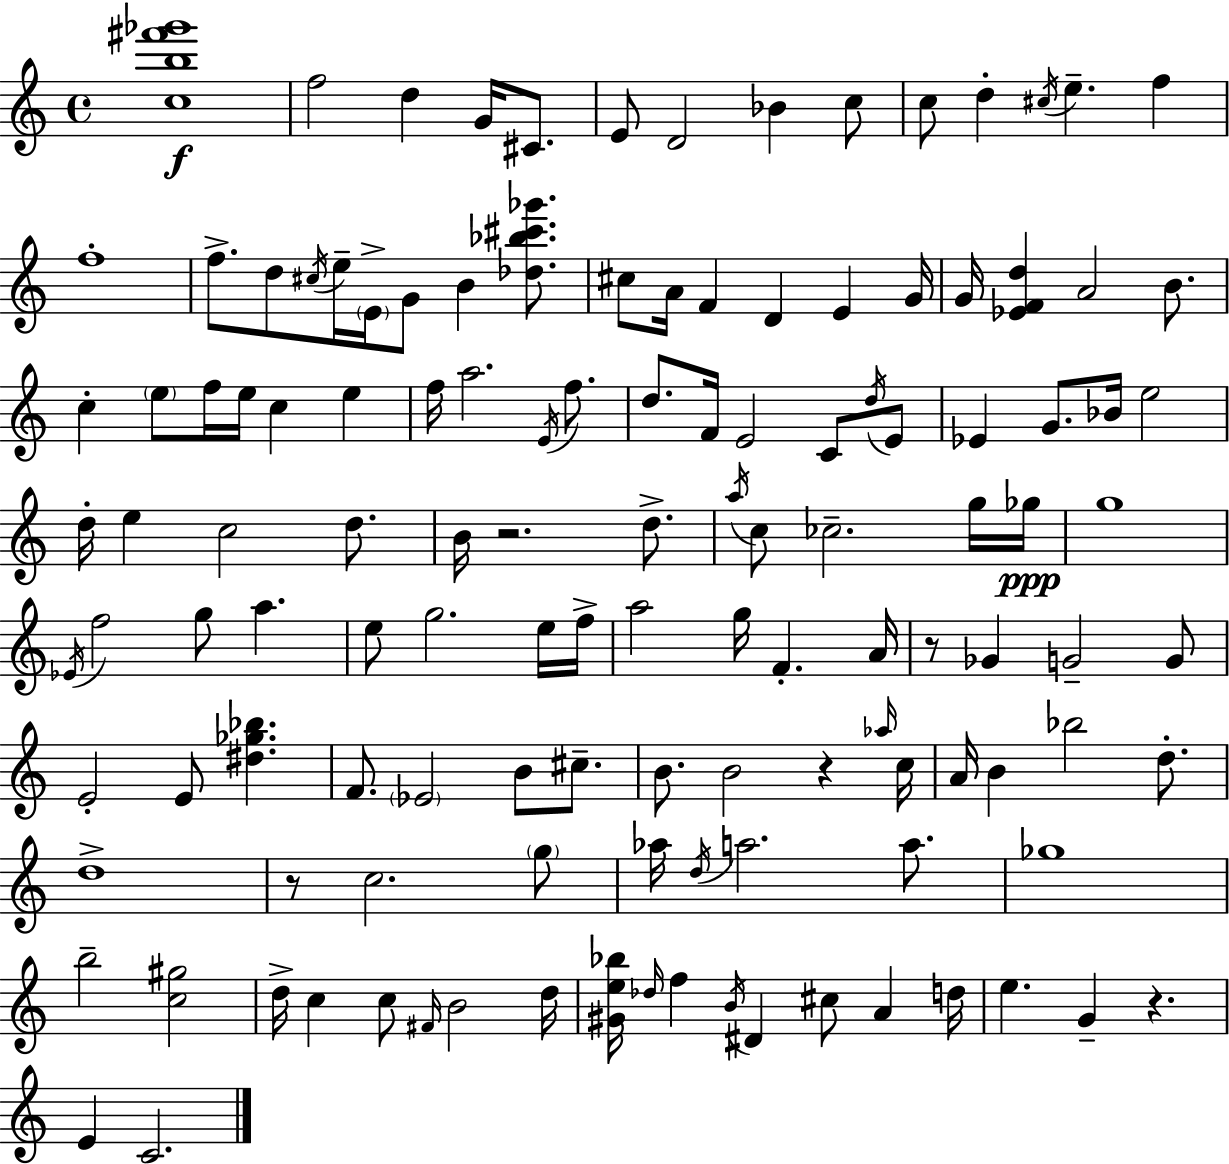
{
  \clef treble
  \time 4/4
  \defaultTimeSignature
  \key c \major
  <c'' b'' fis''' ges'''>1\f | f''2 d''4 g'16 cis'8. | e'8 d'2 bes'4 c''8 | c''8 d''4-. \acciaccatura { cis''16 } e''4.-- f''4 | \break f''1-. | f''8.-> d''8 \acciaccatura { cis''16 } e''16-- \parenthesize e'16-> g'8 b'4 <des'' bes'' cis''' ges'''>8. | cis''8 a'16 f'4 d'4 e'4 g'16 | g'16 <ees' f' d''>4 a'2 b'8. | \break c''4-. \parenthesize e''8 f''16 e''16 c''4 e''4 | f''16 a''2. \acciaccatura { e'16 } f''8. | d''8. f'16 e'2 c'8 \acciaccatura { d''16 } e'8 | ees'4 g'8. bes'16 e''2 | \break d''16-. e''4 c''2 d''8. | b'16 r2. d''8.-> | \acciaccatura { a''16 } c''8 ces''2.-- g''16 ges''16\ppp | g''1 | \break \acciaccatura { ees'16 } f''2 g''8 a''4. | e''8 g''2. e''16 f''16-> | a''2 g''16 f'4.-. a'16 | r8 ges'4 g'2-- g'8 | \break e'2-. e'8 <dis'' ges'' bes''>4. | f'8. \parenthesize ees'2 b'8 cis''8.-- | b'8. b'2 r4 \grace { aes''16 } c''16 | a'16 b'4 bes''2 d''8.-. | \break d''1-> | r8 c''2. \parenthesize g''8 | aes''16 \acciaccatura { d''16 } a''2. a''8. | ges''1 | \break b''2-- <c'' gis''>2 | d''16-> c''4 c''8 \grace { fis'16 } b'2 d''16 | <gis' e'' bes''>16 \grace { des''16 } f''4 \acciaccatura { b'16 } dis'4 cis''8 a'4 d''16 | e''4. g'4-- r4. | \break e'4 c'2. | \bar "|."
}